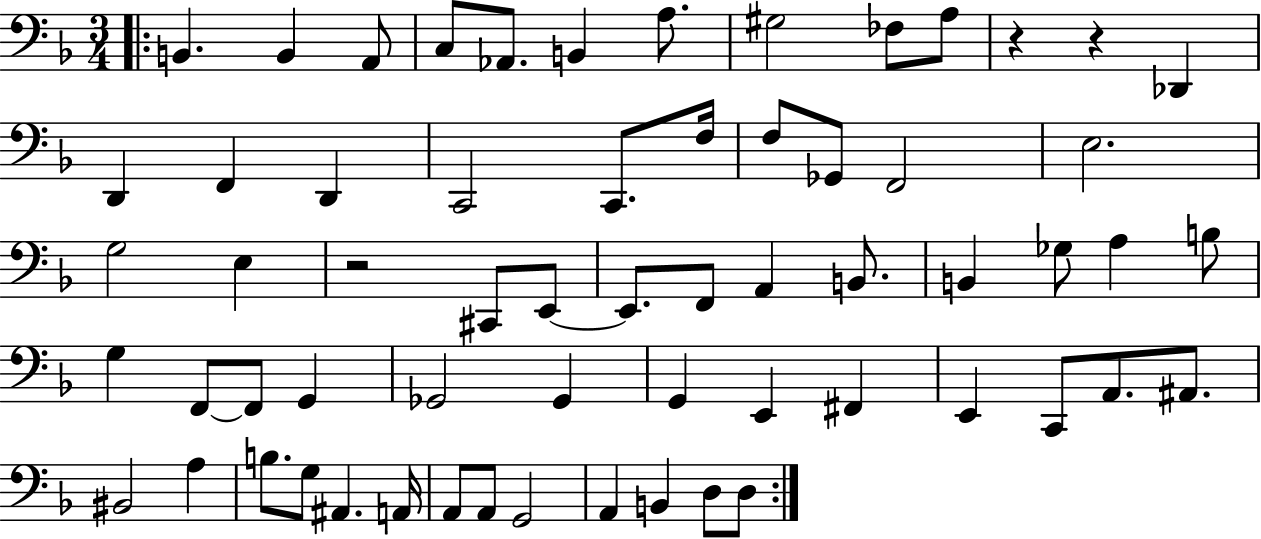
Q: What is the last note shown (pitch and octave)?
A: D3